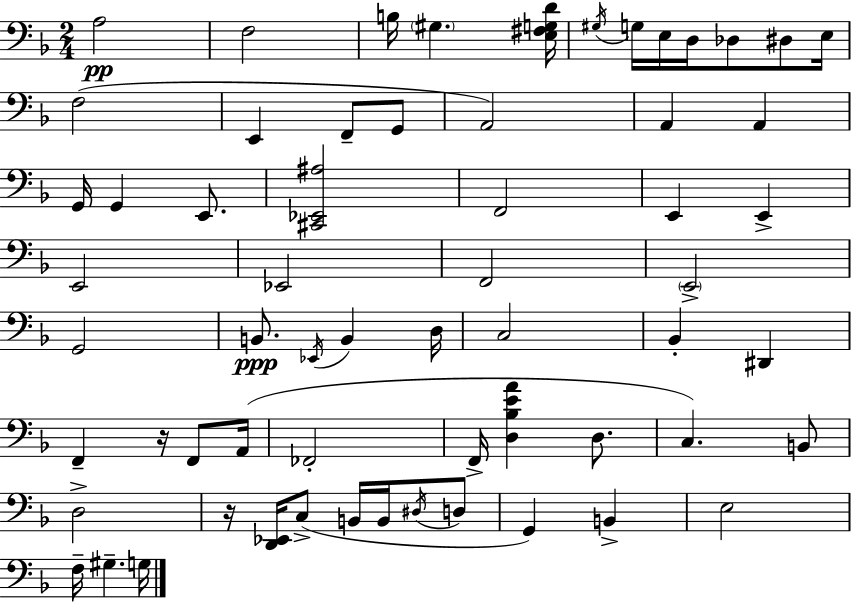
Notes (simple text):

A3/h F3/h B3/s G#3/q. [E3,F#3,G3,D4]/s {G#3/s} G3/s E3/s D3/s Db3/e D#3/e E3/s F3/h E2/q F2/e G2/e A2/h A2/q A2/q G2/s G2/q E2/e. [C#2,Eb2,A#3]/h F2/h E2/q E2/q E2/h Eb2/h F2/h E2/h G2/h B2/e. {Eb2/s} B2/q D3/s C3/h Bb2/q D#2/q F2/q R/s F2/e A2/s Fb2/h F2/s [D3,Bb3,E4,A4]/q D3/e. C3/q. B2/e D3/h R/s [D2,Eb2]/s C3/e B2/s B2/s {D#3/s} D3/e G2/q B2/q E3/h F3/s G#3/q. G3/s